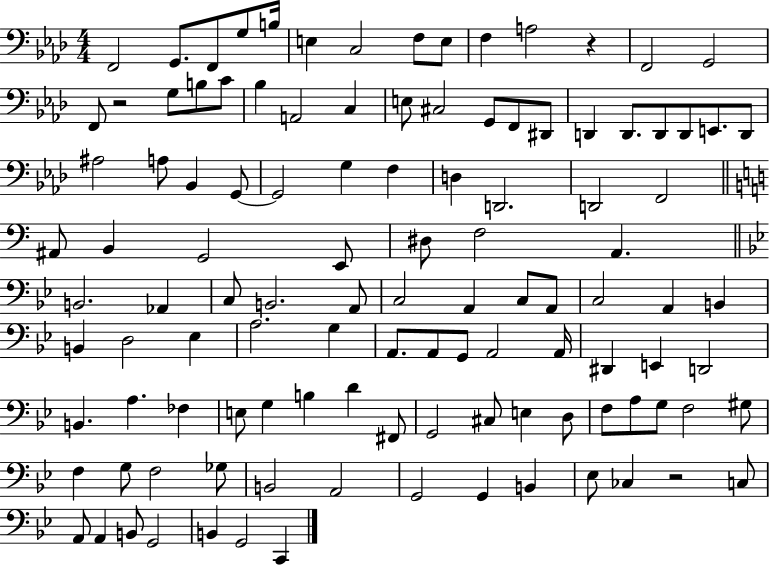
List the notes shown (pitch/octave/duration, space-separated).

F2/h G2/e. F2/e G3/e B3/s E3/q C3/h F3/e E3/e F3/q A3/h R/q F2/h G2/h F2/e R/h G3/e B3/e C4/e Bb3/q A2/h C3/q E3/e C#3/h G2/e F2/e D#2/e D2/q D2/e. D2/e D2/e E2/e. D2/e A#3/h A3/e Bb2/q G2/e G2/h G3/q F3/q D3/q D2/h. D2/h F2/h A#2/e B2/q G2/h E2/e D#3/e F3/h A2/q. B2/h. Ab2/q C3/e B2/h. A2/e C3/h A2/q C3/e A2/e C3/h A2/q B2/q B2/q D3/h Eb3/q A3/h. G3/q A2/e. A2/e G2/e A2/h A2/s D#2/q E2/q D2/h B2/q. A3/q. Fb3/q E3/e G3/q B3/q D4/q F#2/e G2/h C#3/e E3/q D3/e F3/e A3/e G3/e F3/h G#3/e F3/q G3/e F3/h Gb3/e B2/h A2/h G2/h G2/q B2/q Eb3/e Cb3/q R/h C3/e A2/e A2/q B2/e G2/h B2/q G2/h C2/q